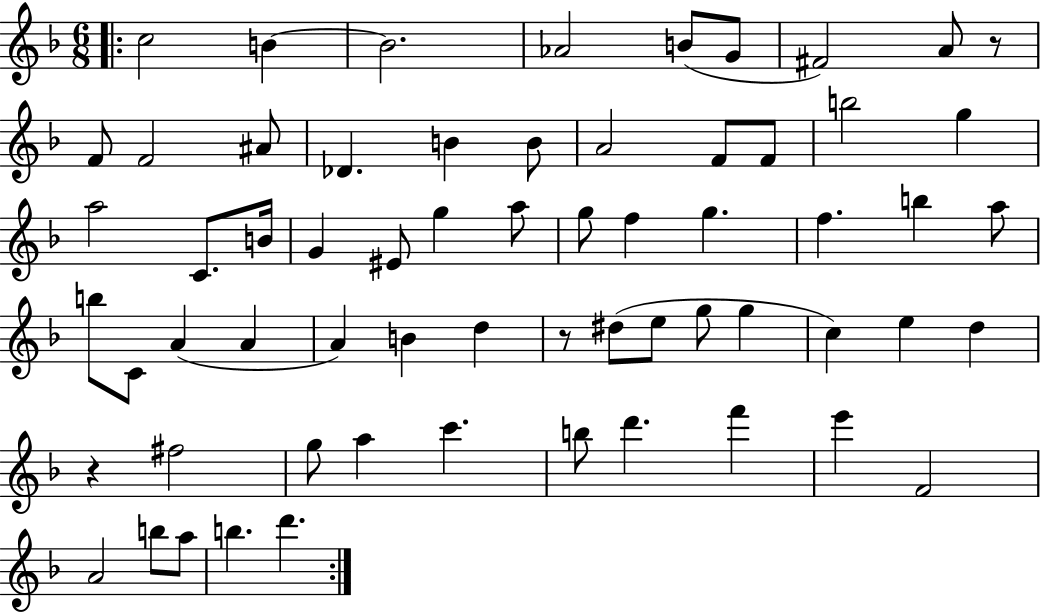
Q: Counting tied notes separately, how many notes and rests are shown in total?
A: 63